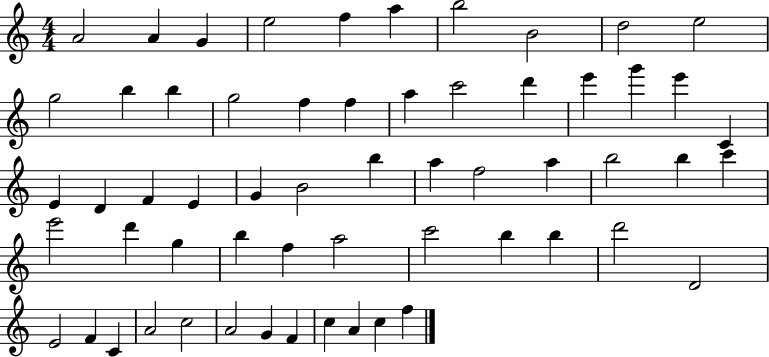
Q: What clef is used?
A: treble